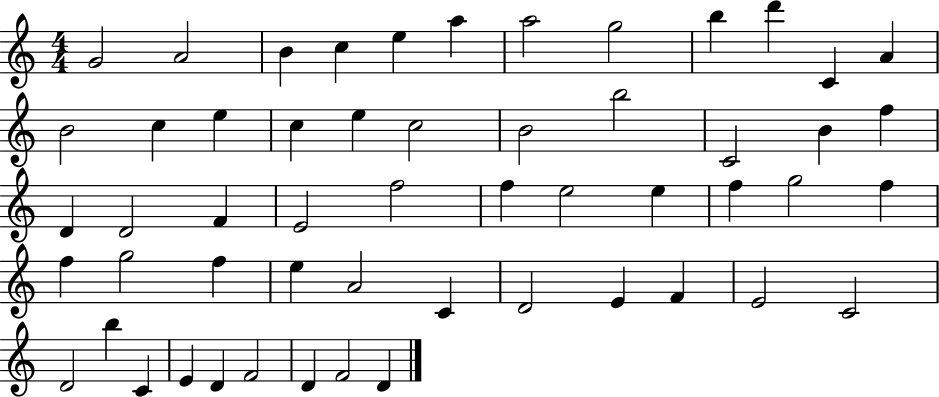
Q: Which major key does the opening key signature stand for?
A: C major